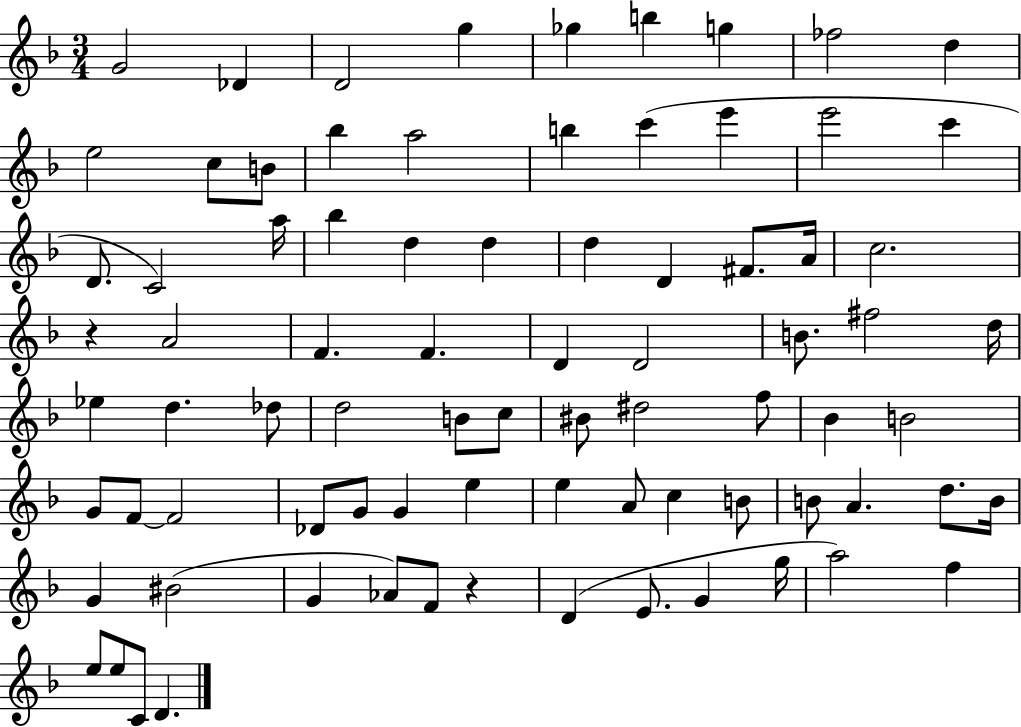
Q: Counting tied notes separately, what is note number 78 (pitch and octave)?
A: C4